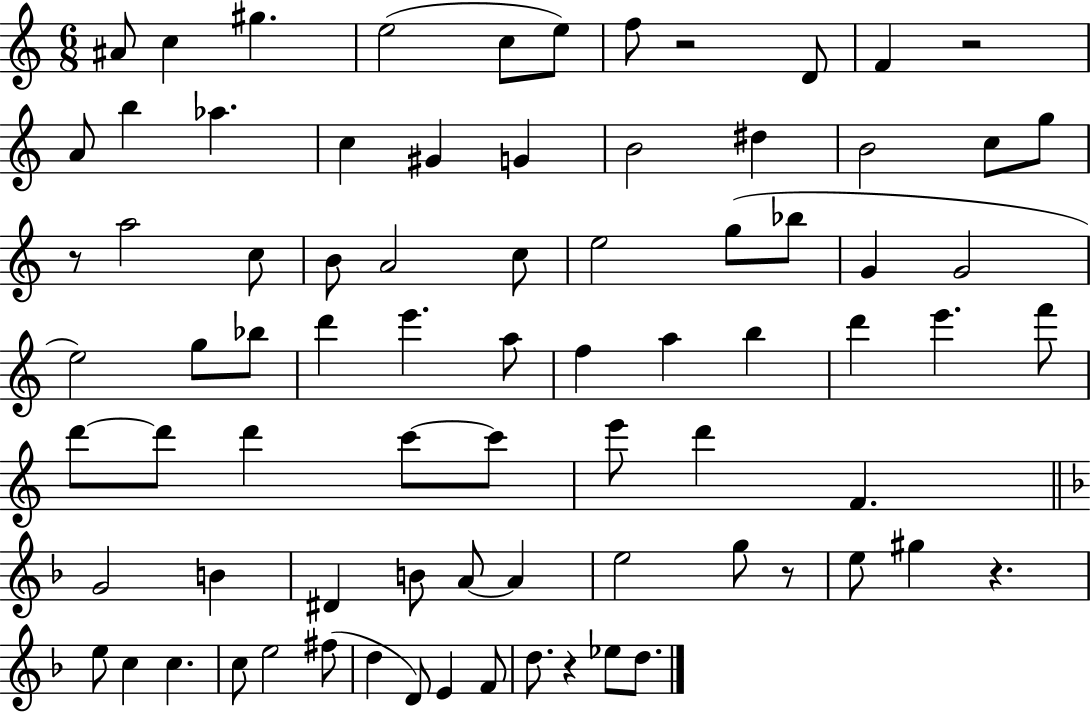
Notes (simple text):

A#4/e C5/q G#5/q. E5/h C5/e E5/e F5/e R/h D4/e F4/q R/h A4/e B5/q Ab5/q. C5/q G#4/q G4/q B4/h D#5/q B4/h C5/e G5/e R/e A5/h C5/e B4/e A4/h C5/e E5/h G5/e Bb5/e G4/q G4/h E5/h G5/e Bb5/e D6/q E6/q. A5/e F5/q A5/q B5/q D6/q E6/q. F6/e D6/e D6/e D6/q C6/e C6/e E6/e D6/q F4/q. G4/h B4/q D#4/q B4/e A4/e A4/q E5/h G5/e R/e E5/e G#5/q R/q. E5/e C5/q C5/q. C5/e E5/h F#5/e D5/q D4/e E4/q F4/e D5/e. R/q Eb5/e D5/e.